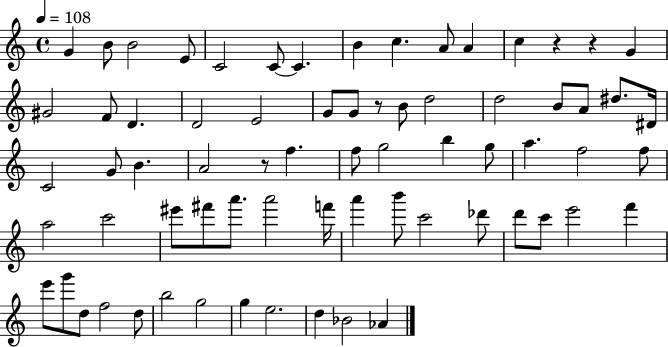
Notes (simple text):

G4/q B4/e B4/h E4/e C4/h C4/e C4/q. B4/q C5/q. A4/e A4/q C5/q R/q R/q G4/q G#4/h F4/e D4/q. D4/h E4/h G4/e G4/e R/e B4/e D5/h D5/h B4/e A4/e D#5/e. D#4/s C4/h G4/e B4/q. A4/h R/e F5/q. F5/e G5/h B5/q G5/e A5/q. F5/h F5/e A5/h C6/h E#6/e F#6/e A6/e. A6/h F6/s A6/q B6/e C6/h Db6/e D6/e C6/e E6/h F6/q E6/e G6/e D5/e F5/h D5/e B5/h G5/h G5/q E5/h. D5/q Bb4/h Ab4/q